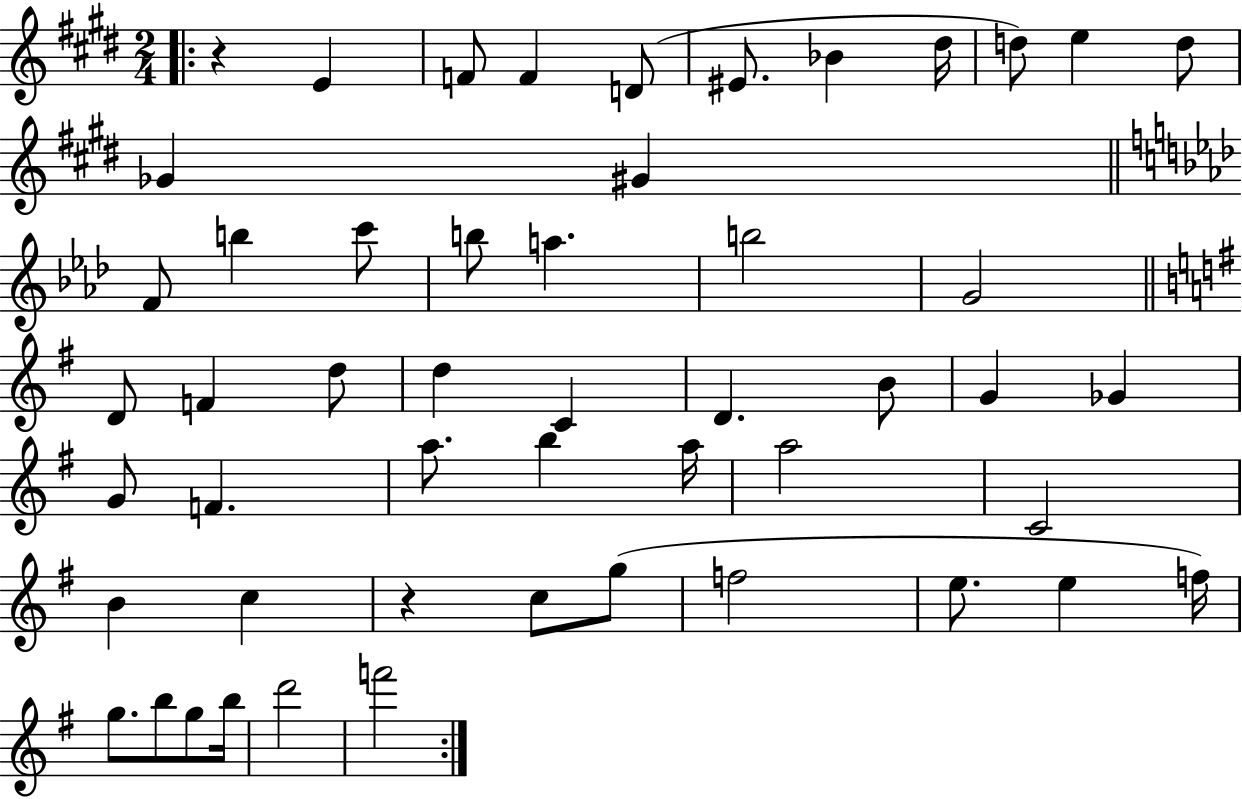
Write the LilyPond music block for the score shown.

{
  \clef treble
  \numericTimeSignature
  \time 2/4
  \key e \major
  \repeat volta 2 { \bar ".|:" r4 e'4 | f'8 f'4 d'8( | eis'8. bes'4 dis''16 | d''8) e''4 d''8 | \break ges'4 gis'4 | \bar "||" \break \key aes \major f'8 b''4 c'''8 | b''8 a''4. | b''2 | g'2 | \break \bar "||" \break \key g \major d'8 f'4 d''8 | d''4 c'4 | d'4. b'8 | g'4 ges'4 | \break g'8 f'4. | a''8. b''4 a''16 | a''2 | c'2 | \break b'4 c''4 | r4 c''8 g''8( | f''2 | e''8. e''4 f''16) | \break g''8. b''8 g''8 b''16 | d'''2 | f'''2 | }
}